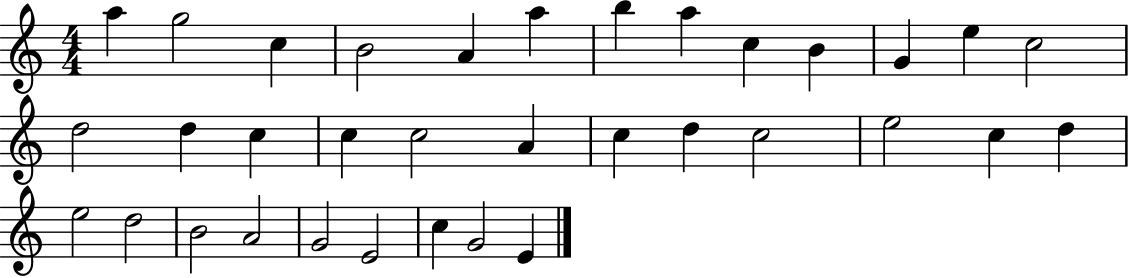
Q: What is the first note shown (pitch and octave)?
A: A5